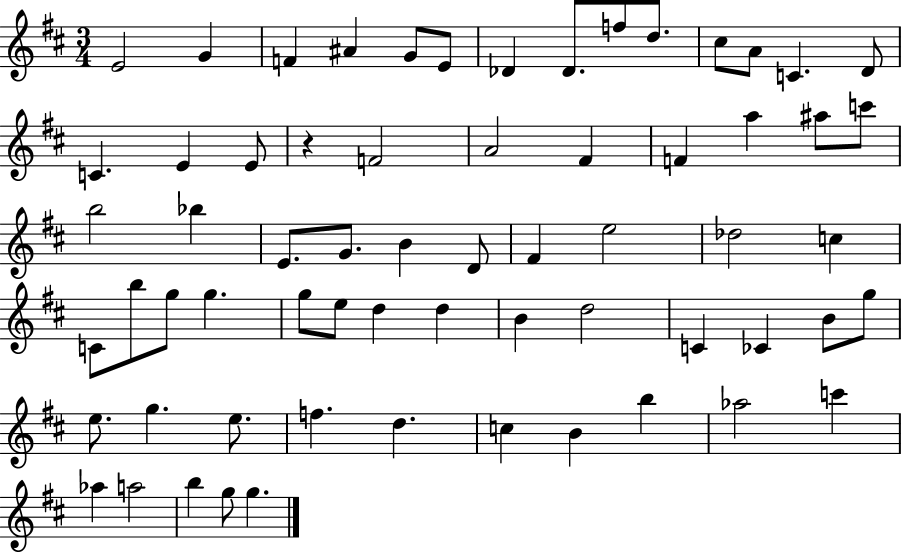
E4/h G4/q F4/q A#4/q G4/e E4/e Db4/q Db4/e. F5/e D5/e. C#5/e A4/e C4/q. D4/e C4/q. E4/q E4/e R/q F4/h A4/h F#4/q F4/q A5/q A#5/e C6/e B5/h Bb5/q E4/e. G4/e. B4/q D4/e F#4/q E5/h Db5/h C5/q C4/e B5/e G5/e G5/q. G5/e E5/e D5/q D5/q B4/q D5/h C4/q Cb4/q B4/e G5/e E5/e. G5/q. E5/e. F5/q. D5/q. C5/q B4/q B5/q Ab5/h C6/q Ab5/q A5/h B5/q G5/e G5/q.